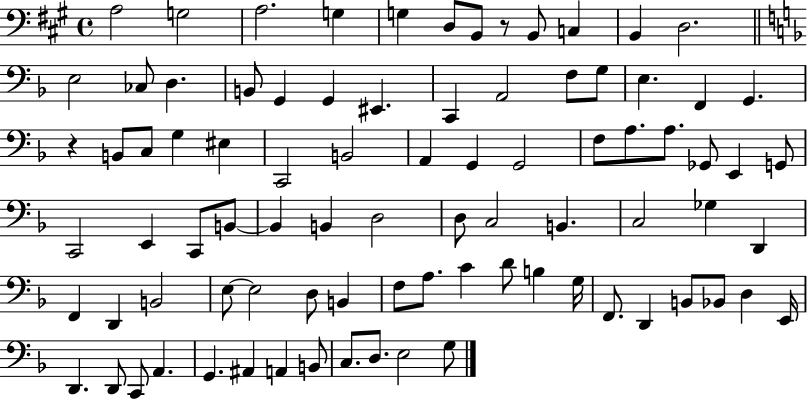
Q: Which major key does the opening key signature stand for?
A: A major